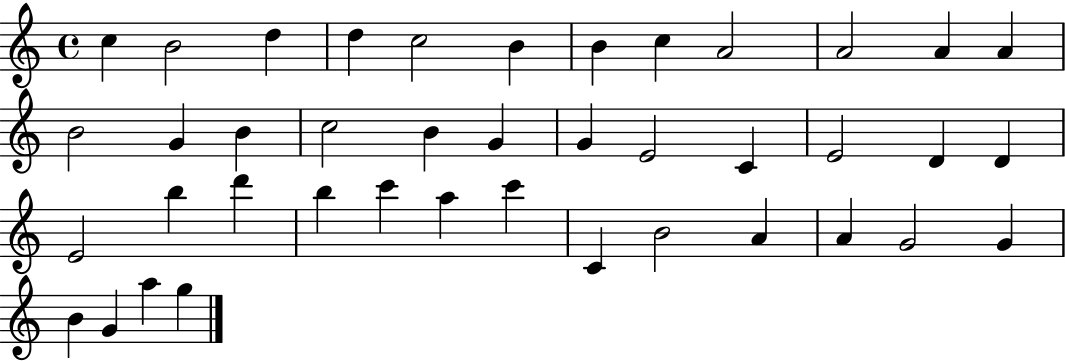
X:1
T:
M:C
L:1/8
K:C
c2 B4 d2 | d2 c4 B2 | B2 c2 A4 | A4 A2 A2 |
B4 G2 B2 | c4 B2 G2 | G2 E4 C2 | E4 D2 D2 |
E4 b2 d'2 | b2 c'2 a2 c'2 | C2 B4 A2 | A2 G4 G2 |
B2 G2 a2 g2 |]